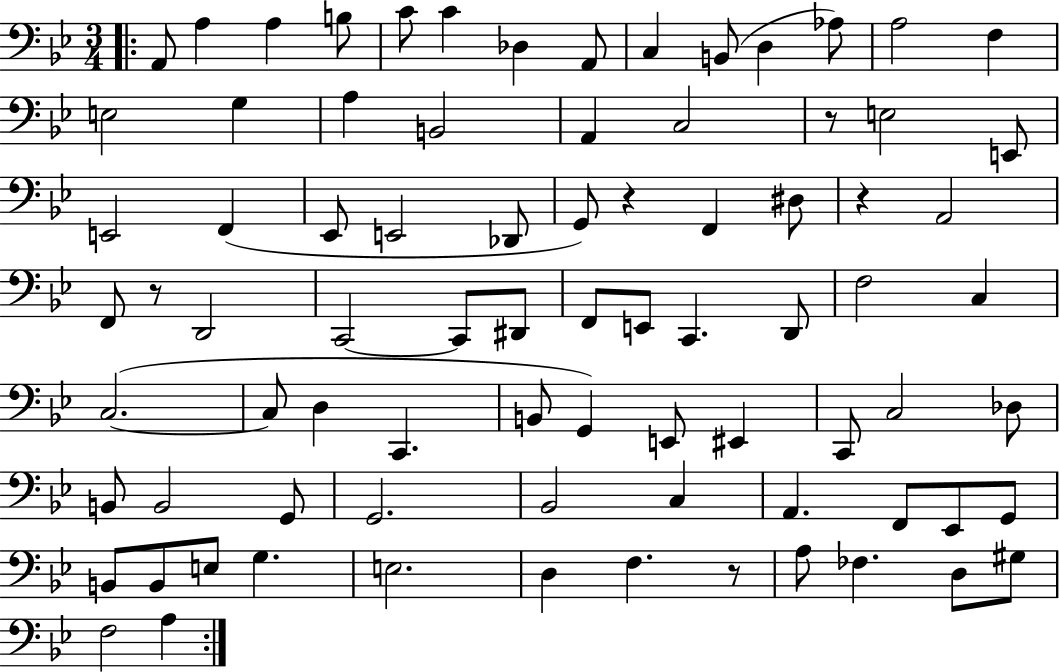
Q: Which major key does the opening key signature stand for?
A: Bb major